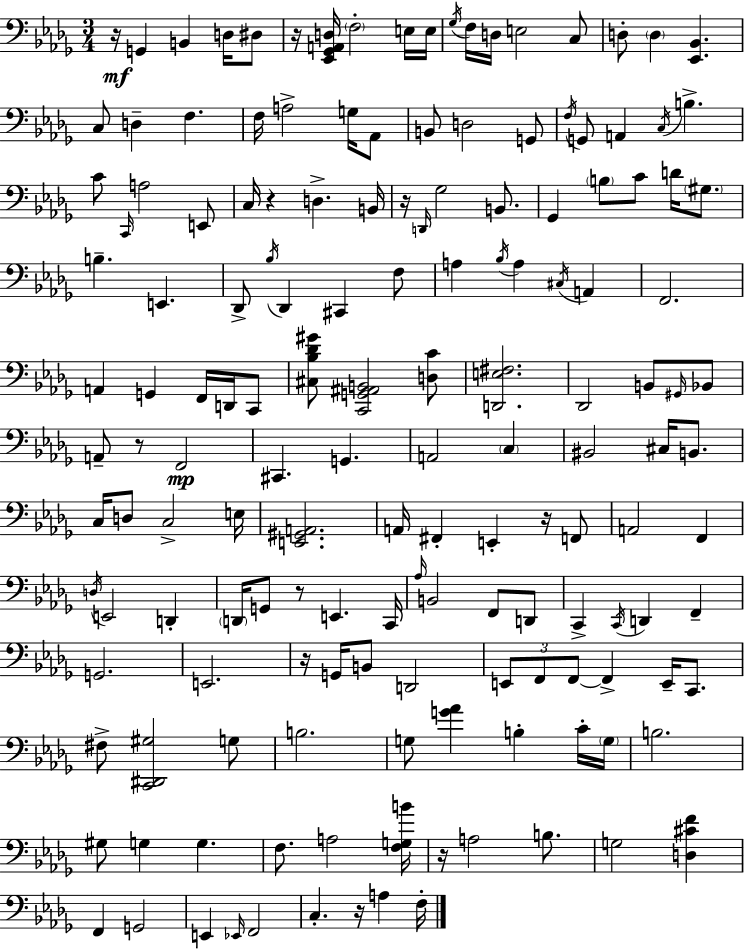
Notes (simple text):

R/s G2/q B2/q D3/s D#3/e R/s [Eb2,Gb2,A2,D3]/s F3/h E3/s E3/s {Gb3/s} F3/s D3/s E3/h C3/e D3/e D3/q [Eb2,Bb2]/q. C3/e D3/q F3/q. F3/s A3/h G3/s Ab2/e B2/e D3/h G2/e {F3/s} G2/e A2/q {C3/s} B3/q. C4/e {C2/s} A3/h E2/e C3/s R/q D3/q. B2/s R/s {D2/s} Gb3/h B2/e. Gb2/q B3/e C4/e D4/s G#3/e. B3/q. E2/q. Db2/e {Bb3/s} Db2/q C#2/q F3/e A3/q {Bb3/s} A3/q {C#3/s} A2/q F2/h. A2/q G2/q F2/s D2/s C2/e [C#3,Bb3,Db4,G#4]/e [C2,G2,A#2,B2]/h [D3,C4]/e [D2,E3,F#3]/h. Db2/h B2/e {G#2/s} Bb2/e A2/e R/e F2/h C#2/q. G2/q. A2/h C3/q B#2/h C#3/s B2/e. C3/s D3/e C3/h E3/s [E2,G#2,A2]/h. A2/s F#2/q E2/q R/s F2/e A2/h F2/q {D3/s} E2/h D2/q D2/s G2/e R/e E2/q. C2/s {Ab3/s} B2/h F2/e D2/e C2/q {C2/s} D2/q F2/q G2/h. E2/h. R/s G2/s B2/e D2/h 3(E2/e F2/e F2/e) F2/q E2/s C2/e. F#3/e [C2,D#2,G#3]/h G3/e B3/h. G3/e [G4,Ab4]/q B3/q C4/s G3/s B3/h. G#3/e G3/q G3/q. F3/e. A3/h [F3,G3,B4]/s R/s A3/h B3/e. G3/h [D3,C#4,F4]/q F2/q G2/h E2/q {Eb2/s} F2/h C3/q. R/s A3/q F3/s